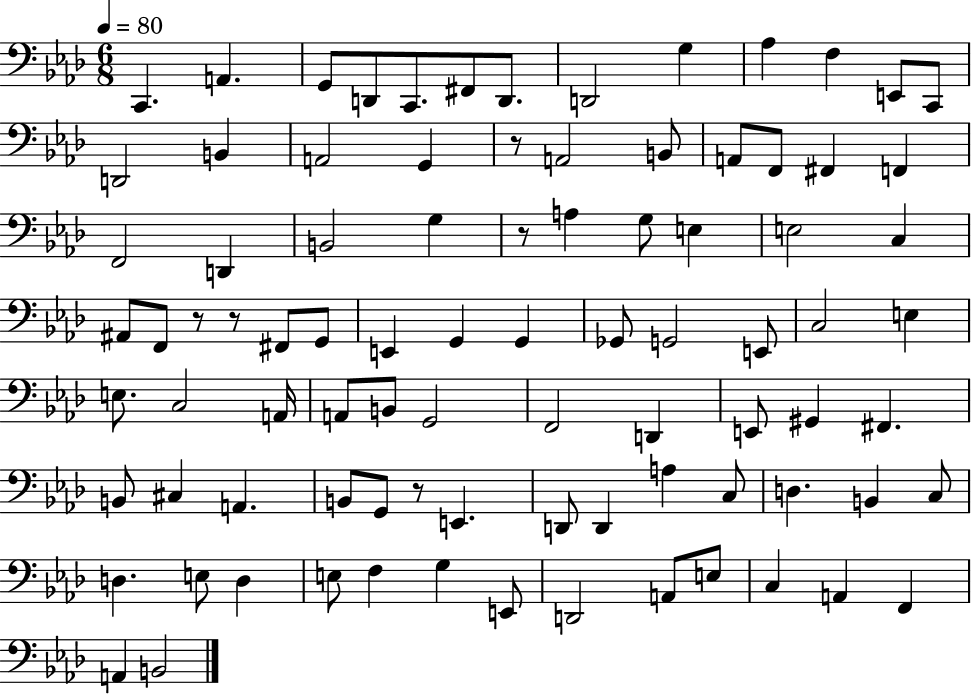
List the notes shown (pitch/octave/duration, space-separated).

C2/q. A2/q. G2/e D2/e C2/e. F#2/e D2/e. D2/h G3/q Ab3/q F3/q E2/e C2/e D2/h B2/q A2/h G2/q R/e A2/h B2/e A2/e F2/e F#2/q F2/q F2/h D2/q B2/h G3/q R/e A3/q G3/e E3/q E3/h C3/q A#2/e F2/e R/e R/e F#2/e G2/e E2/q G2/q G2/q Gb2/e G2/h E2/e C3/h E3/q E3/e. C3/h A2/s A2/e B2/e G2/h F2/h D2/q E2/e G#2/q F#2/q. B2/e C#3/q A2/q. B2/e G2/e R/e E2/q. D2/e D2/q A3/q C3/e D3/q. B2/q C3/e D3/q. E3/e D3/q E3/e F3/q G3/q E2/e D2/h A2/e E3/e C3/q A2/q F2/q A2/q B2/h